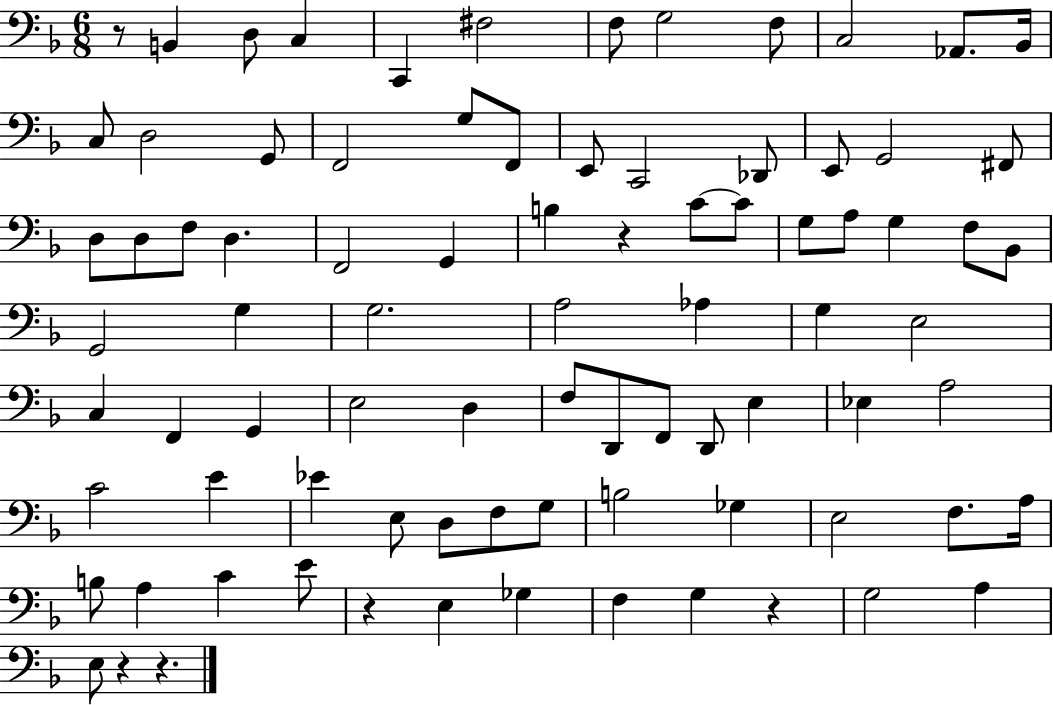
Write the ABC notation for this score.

X:1
T:
M:6/8
L:1/8
K:F clef=bass
z =B,,2 D, C,2 | C,,2 ^F,4 | F, G,4 F, | C,4 _A,,3/2 B,,/2 |
C, D,4 G,, | F,,4 G, F,, | E,, C,,4 _D,, | E,, G,,4 ^F,, |
D, D, F, D,3 | F,,4 G,,2 | =B,2 z2 C- C | G, A, G,2 F, B,, |
G,,4 G,2 | G,6 | A,4 _A,2 | G,2 E,4 |
C,2 F,,2 G,,2 | E,4 D,2 | F, D,, F,, D,, E,2 | _E,2 A,4 |
C4 E2 | _E2 =E, D, F, G, | =B,4 _G,2 | E,4 F,3/2 A,/2 |
=B, A,2 C2 E | z2 E,2 _G,2 | F,2 G,2 z2 | G,4 A,2 |
E, z2 z3 |]